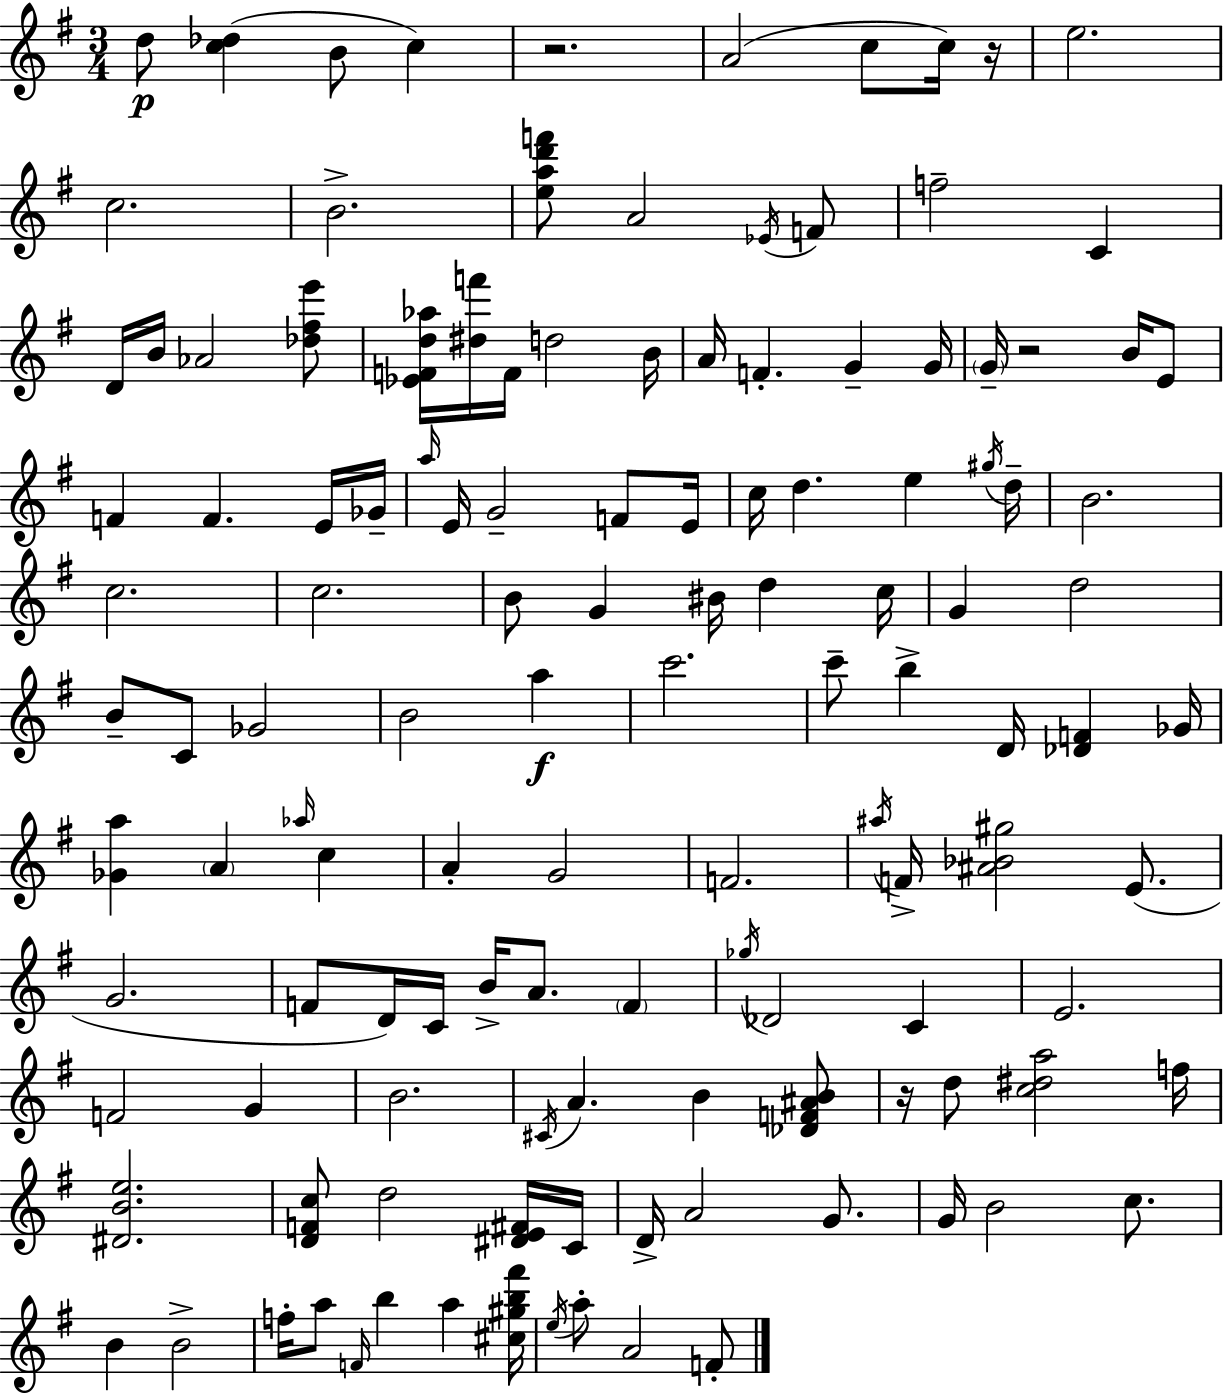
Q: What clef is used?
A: treble